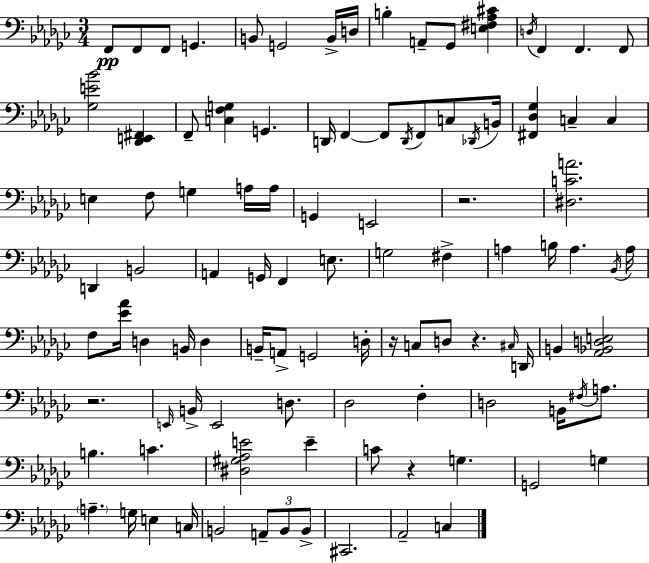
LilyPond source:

{
  \clef bass
  \numericTimeSignature
  \time 3/4
  \key ees \minor
  f,8\pp f,8 f,8 g,4. | b,8 g,2 b,16-> d16 | b4-. a,8-- ges,8 <e fis aes cis'>4 | \acciaccatura { d16 } f,4 f,4. f,8 | \break <ges e' bes'>2 <des, e, fis,>4 | f,8-- <c f g>4 g,4. | d,16 f,4~ f,8 \acciaccatura { d,16 } f,8 c8 \acciaccatura { des,16 } b,16 | <fis, des ges>4 c4-- c4 | \break e4 f8 g4 a16 a16 | g,4 e,2 | r2. | <dis c' a'>2. | \break d,4 b,2 | a,4 g,16 f,4 e8. | g2 fis4-> | a4 b16 a4. \acciaccatura { bes,16 } a16 | \break f8 <ees' aes'>16 d4 b,16 d4 | b,16-- a,8-> g,2 d16-. | r16 c8 d8 r4. \grace { cis16 } d,16 | b,4 <aes, bes, d e>2 | \break r2. | \grace { e,16 } b,16-> e,2 d8. | des2 f4-. | d2 b,16 \acciaccatura { fis16 } a8. | \break b4. c'4. | <dis gis aes e'>2 e'4-- | c'8 r4 g4. | g,2 g4 | \break \parenthesize a4.-- g16 e4 c16 | b,2 \tuplet 3/2 { a,8-- b,8 b,8-> } | cis,2. | aes,2-- c4 | \break \bar "|."
}